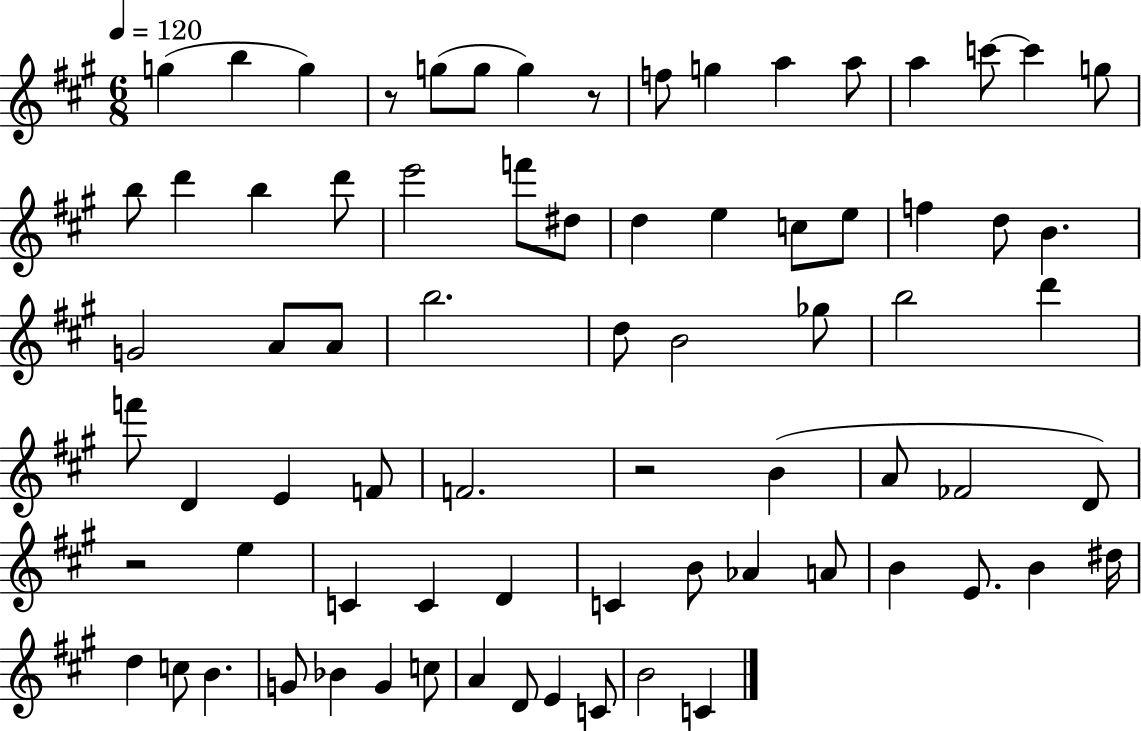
X:1
T:
M:6/8
L:1/8
Q:1/4=120
K:A
(=g2 b2 =g2) | z (=g =g =g2) z | =f =g2 a2 a | a2 =c'- =c'2 =g |
b d'2 b2 d' | e'4 =f' ^d | d2 e2 =c e | =f2 d B3 |
=G4 A A | b6 | d B4 _g | b4 d'2 |
=f' D2 E2 =F | =F6 | z4 (B2 | A _F4 D) |
z4 e2 | =C2 =C2 D2 | =C2 B _A2 =A | B2 E3/2 B2 ^d/2 |
d2 =c B3 | =G _B2 =G2 =c | A2 D E2 =C | B4 =C2 |]